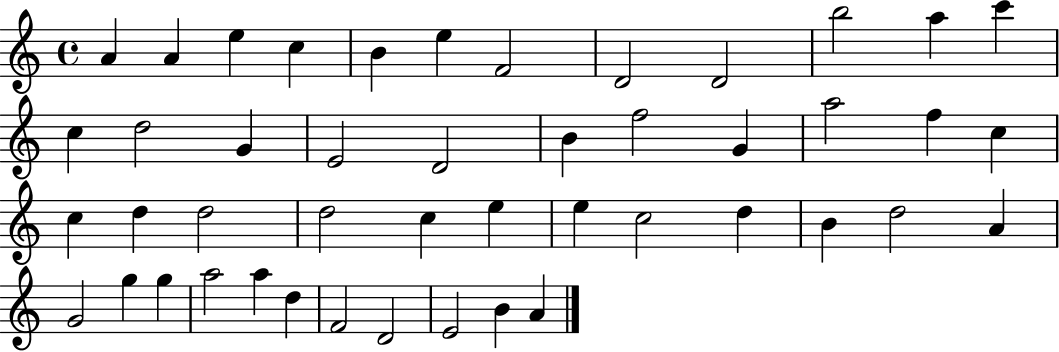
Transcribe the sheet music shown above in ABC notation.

X:1
T:
M:C
L:1/8
K:C
A2 A2 e2 c2 | B2 e2 F4 | D4 D4 | b4 a2 c'2 |
c2 d4 G2 | E4 D4 | B2 f4 G2 | a4 f2 c2 |
c2 d2 d4 | d4 c2 e2 | e2 c4 d2 | B2 d4 A2 |
G4 g2 g2 | a4 a2 d2 | F4 D4 | E4 B2 A2 |]